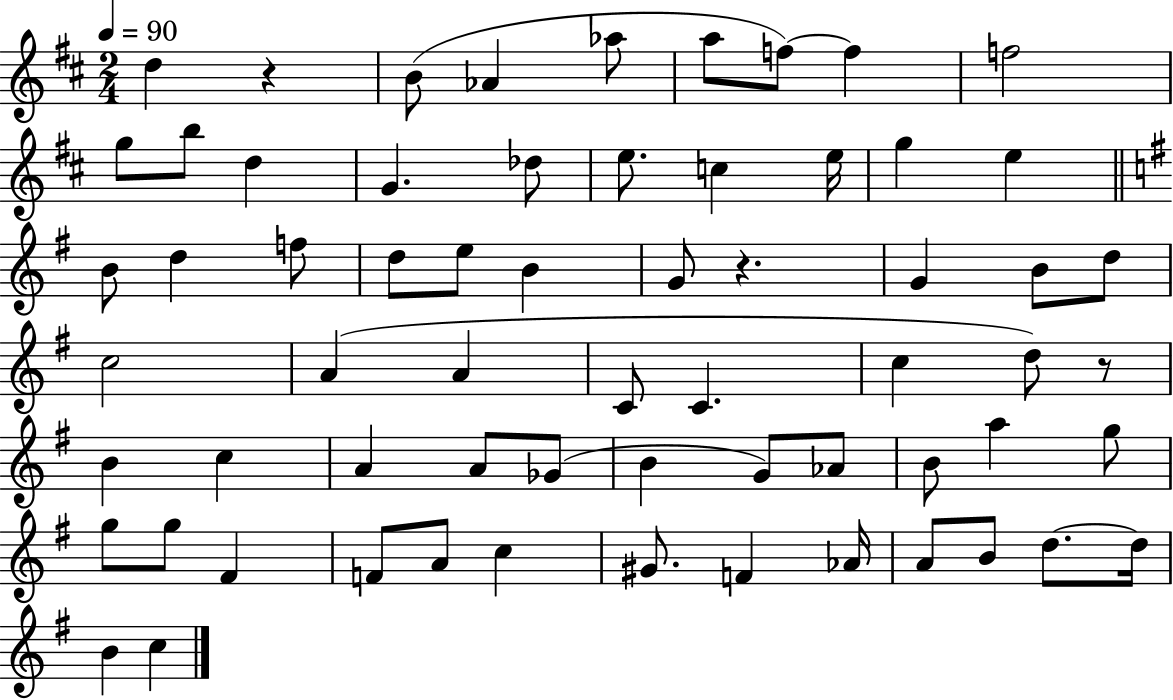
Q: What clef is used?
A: treble